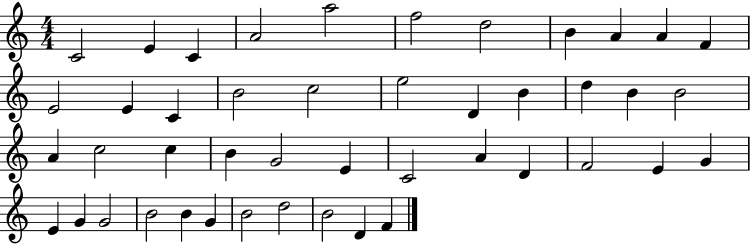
{
  \clef treble
  \numericTimeSignature
  \time 4/4
  \key c \major
  c'2 e'4 c'4 | a'2 a''2 | f''2 d''2 | b'4 a'4 a'4 f'4 | \break e'2 e'4 c'4 | b'2 c''2 | e''2 d'4 b'4 | d''4 b'4 b'2 | \break a'4 c''2 c''4 | b'4 g'2 e'4 | c'2 a'4 d'4 | f'2 e'4 g'4 | \break e'4 g'4 g'2 | b'2 b'4 g'4 | b'2 d''2 | b'2 d'4 f'4 | \break \bar "|."
}